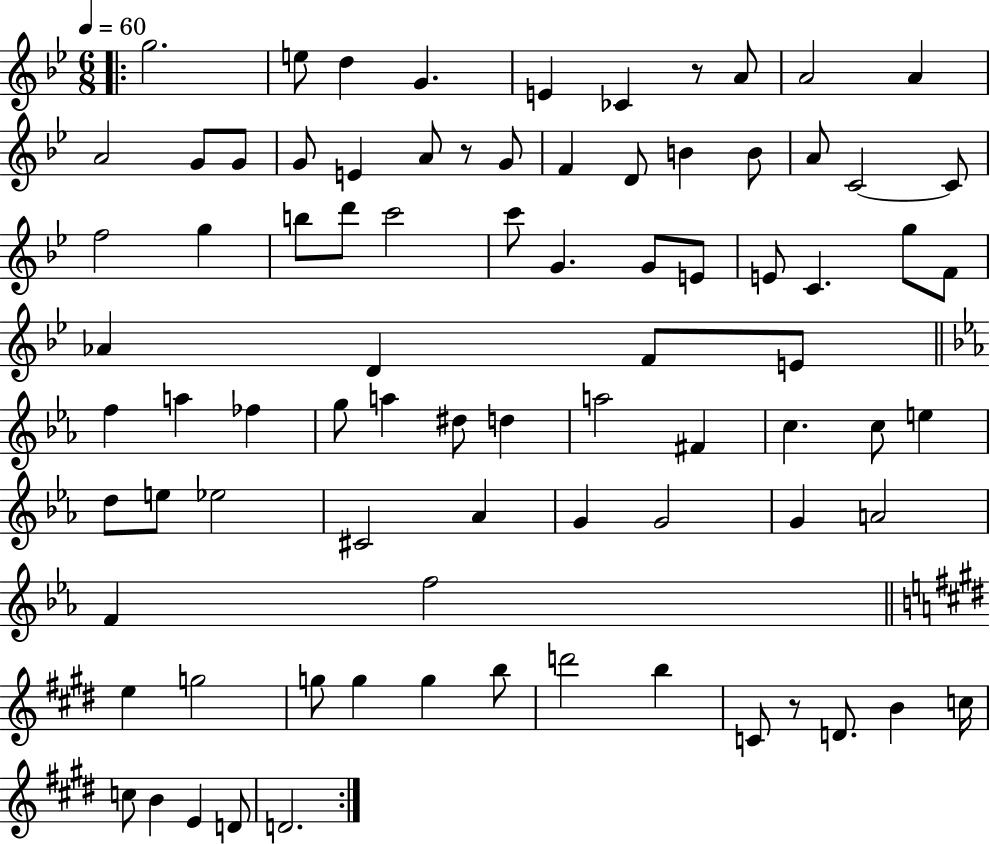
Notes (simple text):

G5/h. E5/e D5/q G4/q. E4/q Cb4/q R/e A4/e A4/h A4/q A4/h G4/e G4/e G4/e E4/q A4/e R/e G4/e F4/q D4/e B4/q B4/e A4/e C4/h C4/e F5/h G5/q B5/e D6/e C6/h C6/e G4/q. G4/e E4/e E4/e C4/q. G5/e F4/e Ab4/q D4/q F4/e E4/e F5/q A5/q Fb5/q G5/e A5/q D#5/e D5/q A5/h F#4/q C5/q. C5/e E5/q D5/e E5/e Eb5/h C#4/h Ab4/q G4/q G4/h G4/q A4/h F4/q F5/h E5/q G5/h G5/e G5/q G5/q B5/e D6/h B5/q C4/e R/e D4/e. B4/q C5/s C5/e B4/q E4/q D4/e D4/h.